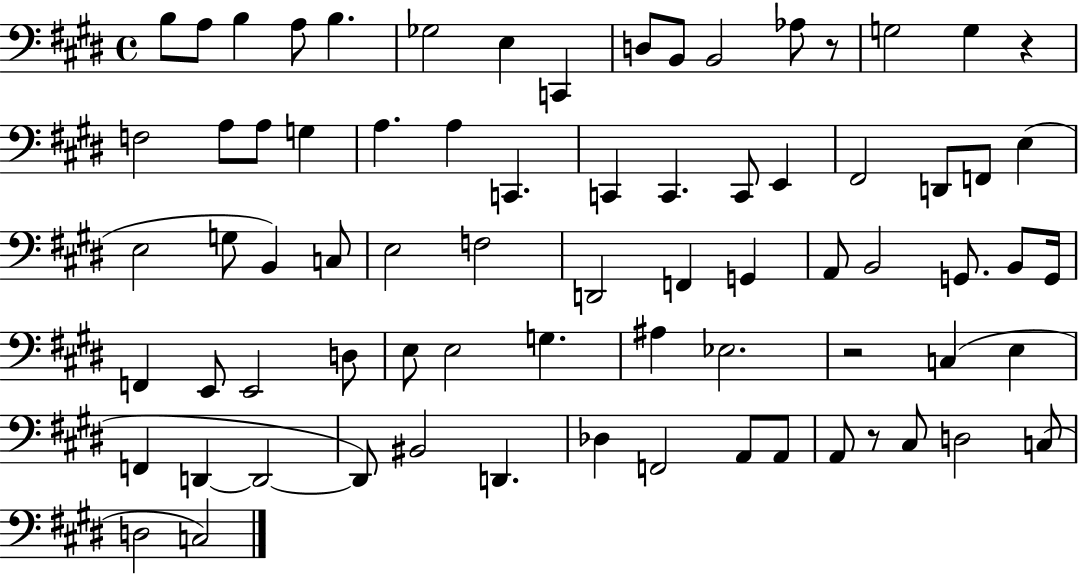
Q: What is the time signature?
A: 4/4